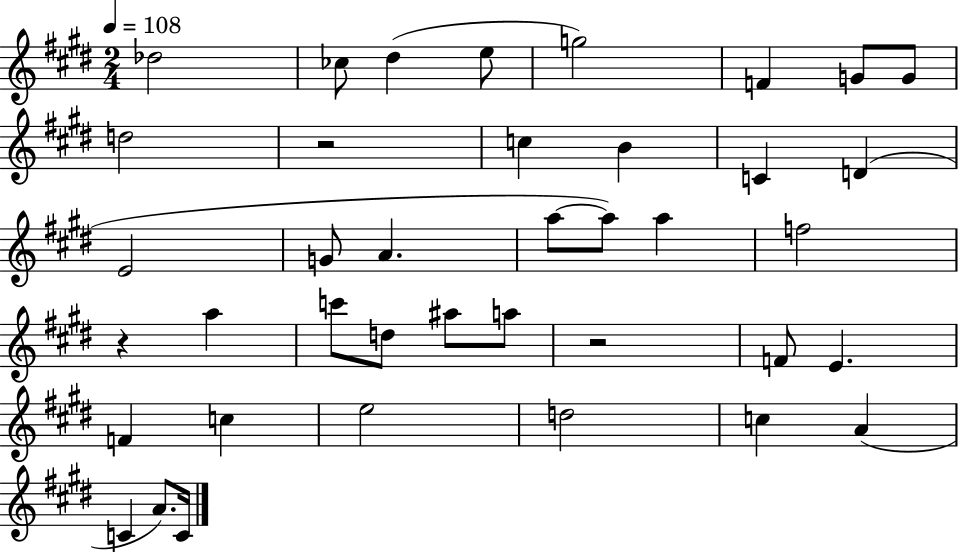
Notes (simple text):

Db5/h Cb5/e D#5/q E5/e G5/h F4/q G4/e G4/e D5/h R/h C5/q B4/q C4/q D4/q E4/h G4/e A4/q. A5/e A5/e A5/q F5/h R/q A5/q C6/e D5/e A#5/e A5/e R/h F4/e E4/q. F4/q C5/q E5/h D5/h C5/q A4/q C4/q A4/e. C4/s